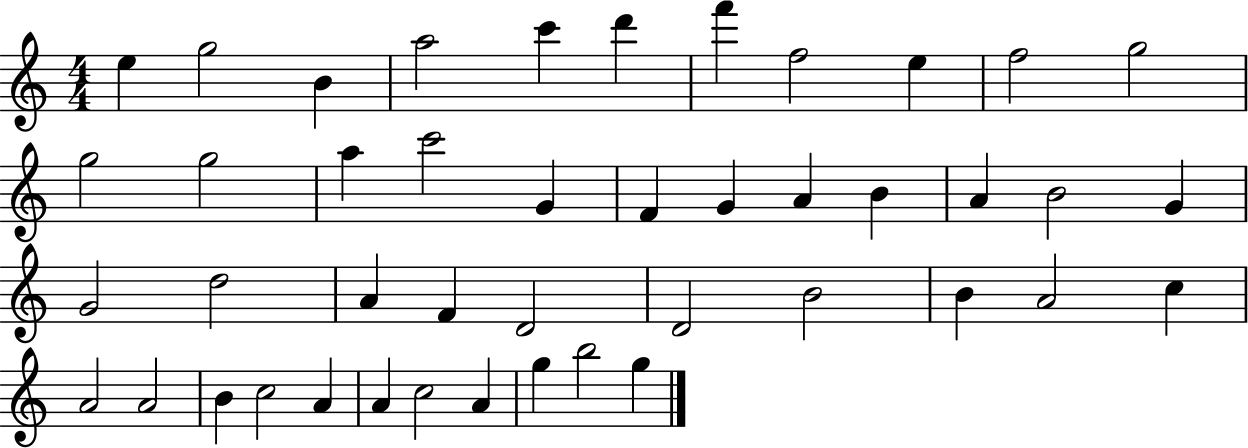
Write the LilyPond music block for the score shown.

{
  \clef treble
  \numericTimeSignature
  \time 4/4
  \key c \major
  e''4 g''2 b'4 | a''2 c'''4 d'''4 | f'''4 f''2 e''4 | f''2 g''2 | \break g''2 g''2 | a''4 c'''2 g'4 | f'4 g'4 a'4 b'4 | a'4 b'2 g'4 | \break g'2 d''2 | a'4 f'4 d'2 | d'2 b'2 | b'4 a'2 c''4 | \break a'2 a'2 | b'4 c''2 a'4 | a'4 c''2 a'4 | g''4 b''2 g''4 | \break \bar "|."
}